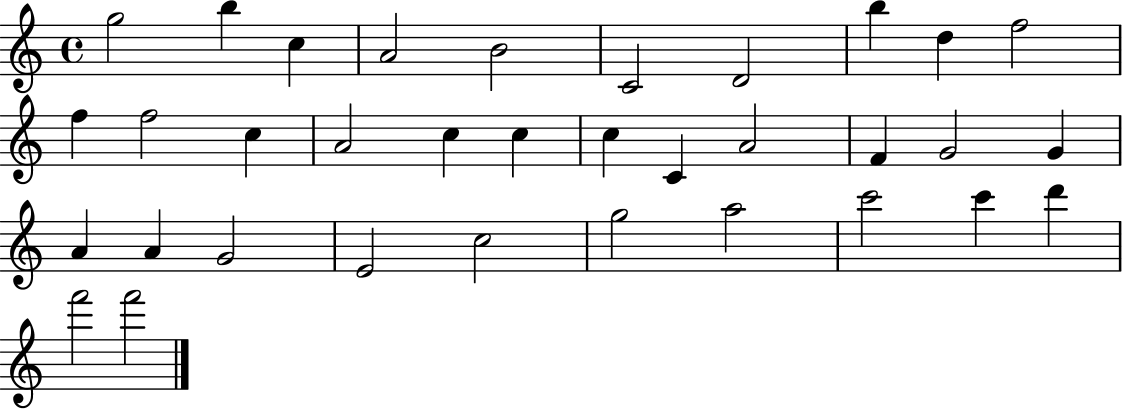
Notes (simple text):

G5/h B5/q C5/q A4/h B4/h C4/h D4/h B5/q D5/q F5/h F5/q F5/h C5/q A4/h C5/q C5/q C5/q C4/q A4/h F4/q G4/h G4/q A4/q A4/q G4/h E4/h C5/h G5/h A5/h C6/h C6/q D6/q F6/h F6/h